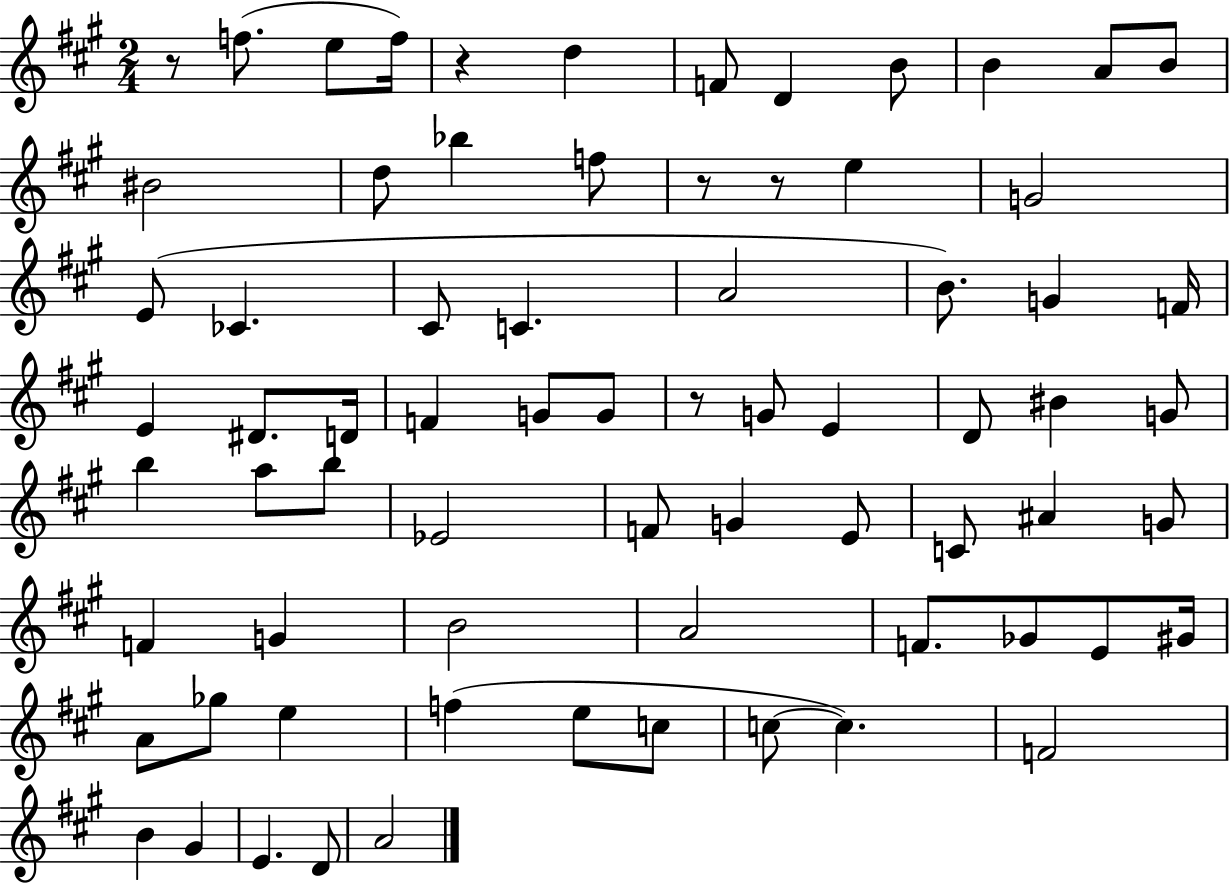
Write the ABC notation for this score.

X:1
T:
M:2/4
L:1/8
K:A
z (=f3/2 e =f/2) | z2 d2 | =F D2 B | B2 A B |
^B4 | d _b2 =f | z z e2 | =G4 |
(E _C3 | C =C3 | A4 | B3/2) =G2 =F/2 |
E2 ^D3/2 =D/2 | =F2 =G =G | z =G E2 | D ^B2 =G |
b2 a b | _E4 | =F =G2 E | =C ^A2 =G |
=F2 =G2 | B4 | A4 | =F3/2 _G E ^G/2 |
A _g e2 | (=f2 e =c | =c- =c3) | =F4 |
B2 G2 | E3 D | A4 |]